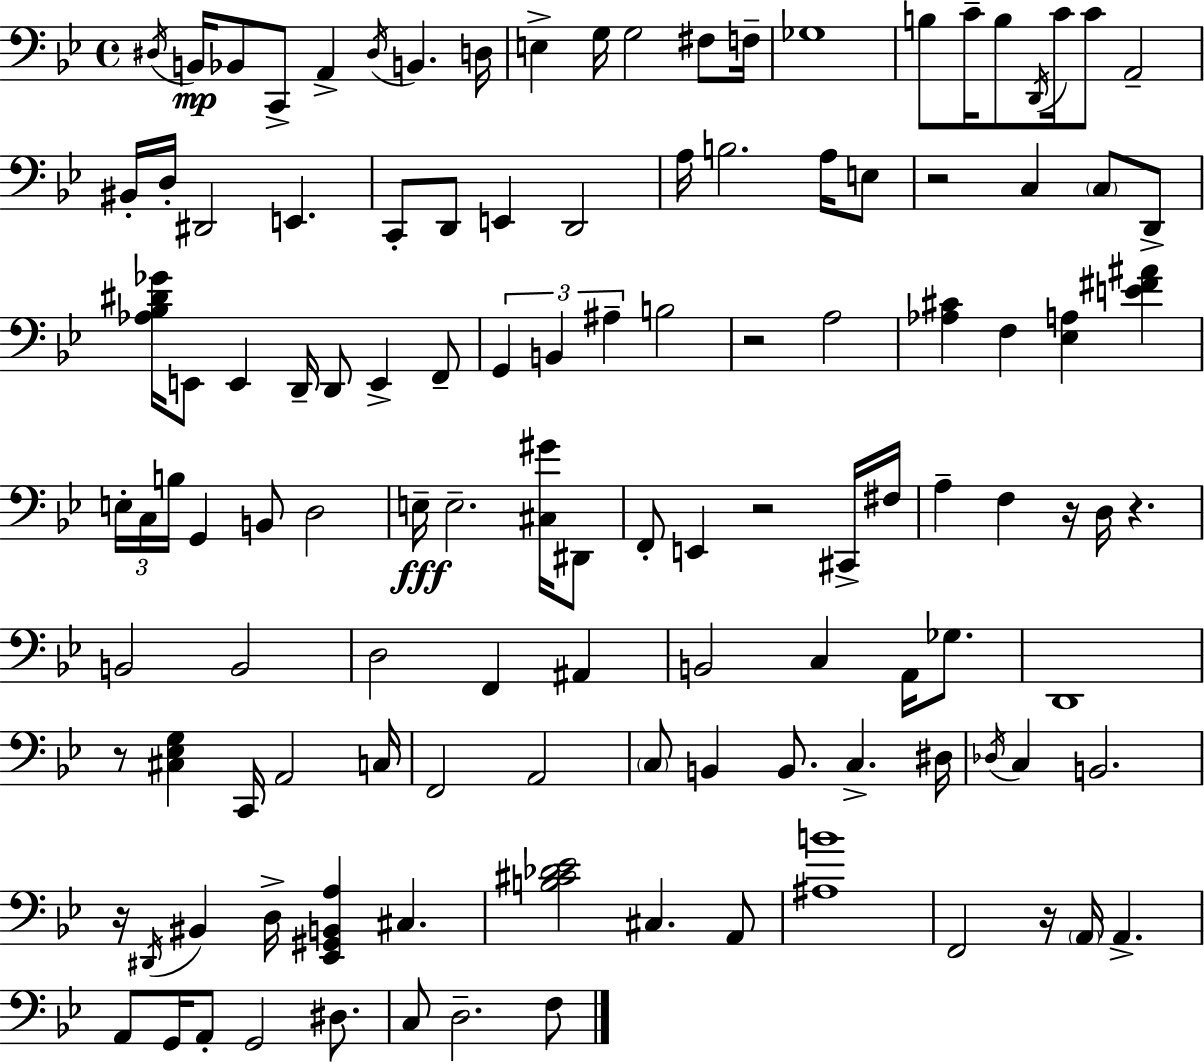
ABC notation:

X:1
T:
M:C
L:1/8
K:Gm clef=bass
{/^D,/2} !mp!=B,,/2 _B,, !accent!C,, !accent!A,,2 {/^D,/2} =B,,3 =D,/2 | !accent!=E,2 G,/2 G,4 ^F, !tenuto!=F,/2 | _G,8 | =B, !tenuto!C/2 =B, {/D,,/2} C/2 C !tenuto!A,,4 |
.^B,,/2 .D,/2 ^D,,4 =E,,3 | .C,, D,, =E,,2 D,,4 | A,/2 =B,6 A,/2 =E, | z4 C,2 C, !accent!D,, |
[_A,B,^D_G]/2 =E,, =E,,2 !tenuto!=D,,/2 =D,, !accent!=E,,2 !tenuto!F,, | (3G,,2 =B,,2 !tenuto!^A,2 =B,4 | z4 A,4 | [_A,^C]2 F,2 [E,=A,]2 [=E^F^A]2 |
(3.=E,/2 C,/2 =B,/2 G,,2 =B,, D,4 | !fff!!tenuto!=E,/2 !tenuto!=E,6 [^C,^G]/2 ^D,, | .F,, =E,,2 z4 !accent!^C,,/2 ^F,/2 | !tenuto!A,2 F,2 z/2 D,/2 z3 |
=B,,4 =B,,4 | D,4 F,,2 ^A,,2 | =B,,4 C,2 A,,/2 _G,3/2 | D,,8 |
z [^C,E,G,]2 =C,,/2 A,,4 =C,/2 | F,,4 A,,4 | C, =B,,2 =B,,3/2 !accent!C,3 ^D,/2 | {/_D,/2} C,2 =B,,6 |
z/2 {/^D,,/2} ^B,,2 !accent!=D,/2 [E,,^G,,=B,,A,]2 ^C,3 | [=B,^C_DE]4 ^C,3 A,, | [^A,=B]8 | F,,4 z/2 A,,/2 !accent!A,,3 |
A,, G,,/2 .A,, G,,4 ^D,3/2 | C, !tenuto!D,6 F, |]